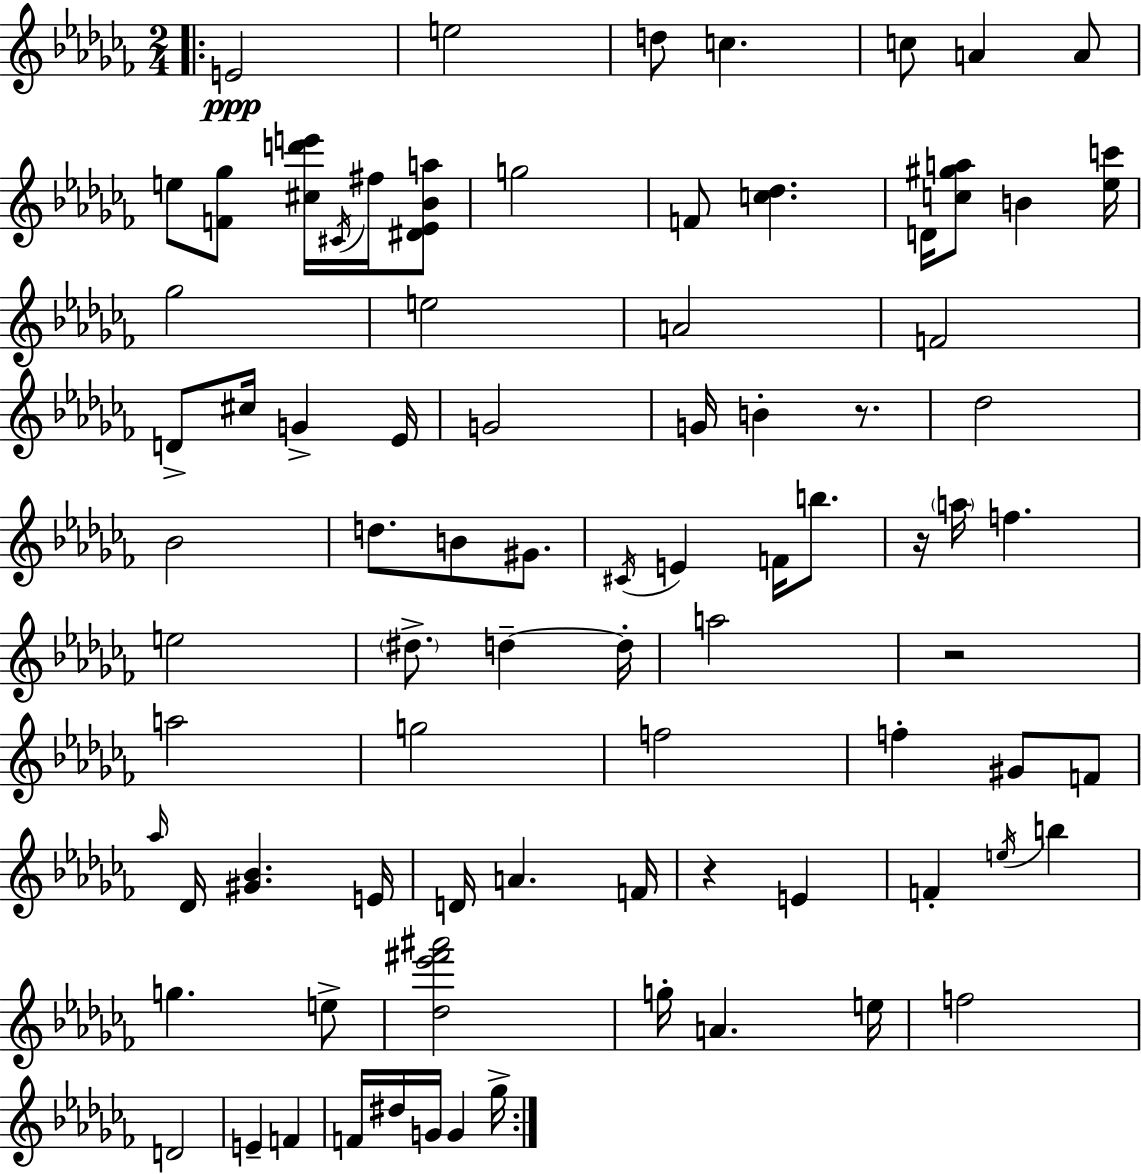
{
  \clef treble
  \numericTimeSignature
  \time 2/4
  \key aes \minor
  \repeat volta 2 { \bar ".|:" e'2\ppp | e''2 | d''8 c''4. | c''8 a'4 a'8 | \break e''8 <f' ges''>8 <cis'' d''' e'''>16 \acciaccatura { cis'16 } fis''16 <dis' ees' bes' a''>8 | g''2 | f'8 <c'' des''>4. | d'16 <c'' gis'' a''>8 b'4 <ees'' c'''>16 | \break ges''2 | e''2 | a'2 | f'2 | \break d'8-> cis''16 g'4-> ees'16 | g'2 | g'16 b'4-. r8. | des''2 | \break bes'2 | d''8. b'8 gis'8. | \acciaccatura { cis'16 } e'4 f'16 b''8. | r16 \parenthesize a''16 f''4. | \break e''2 | \parenthesize dis''8.-> d''4--~ d''16-. | a''2 | r2 | \break a''2 | g''2 | f''2 | f''4-. gis'8 f'8 | \break \grace { aes''16 } des'16 <gis' bes'>4. e'16 | d'16 a'4. f'16 | r4 e'4 | f'4-. \acciaccatura { e''16 } b''4 | \break g''4. e''8-> | <des'' ees''' fis''' ais'''>2 | g''16-. a'4. e''16 | f''2 | \break d'2 | e'4-- f'4 | f'16 dis''16 g'16 g'4 ges''16-> | }
}